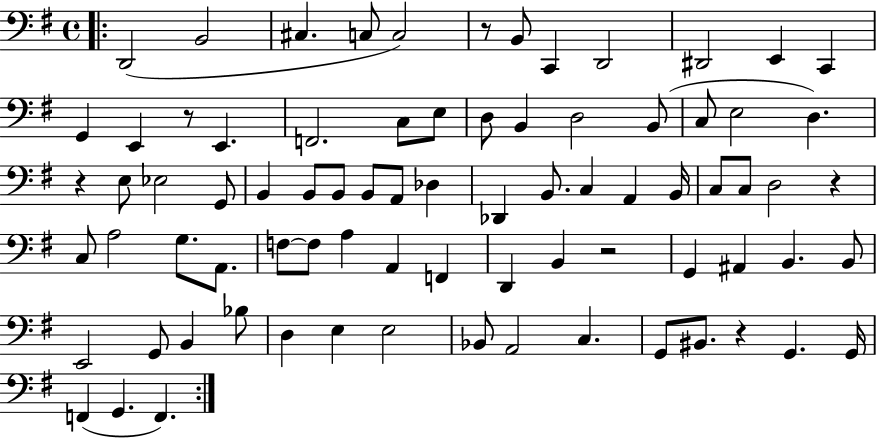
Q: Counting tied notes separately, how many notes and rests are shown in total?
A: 79